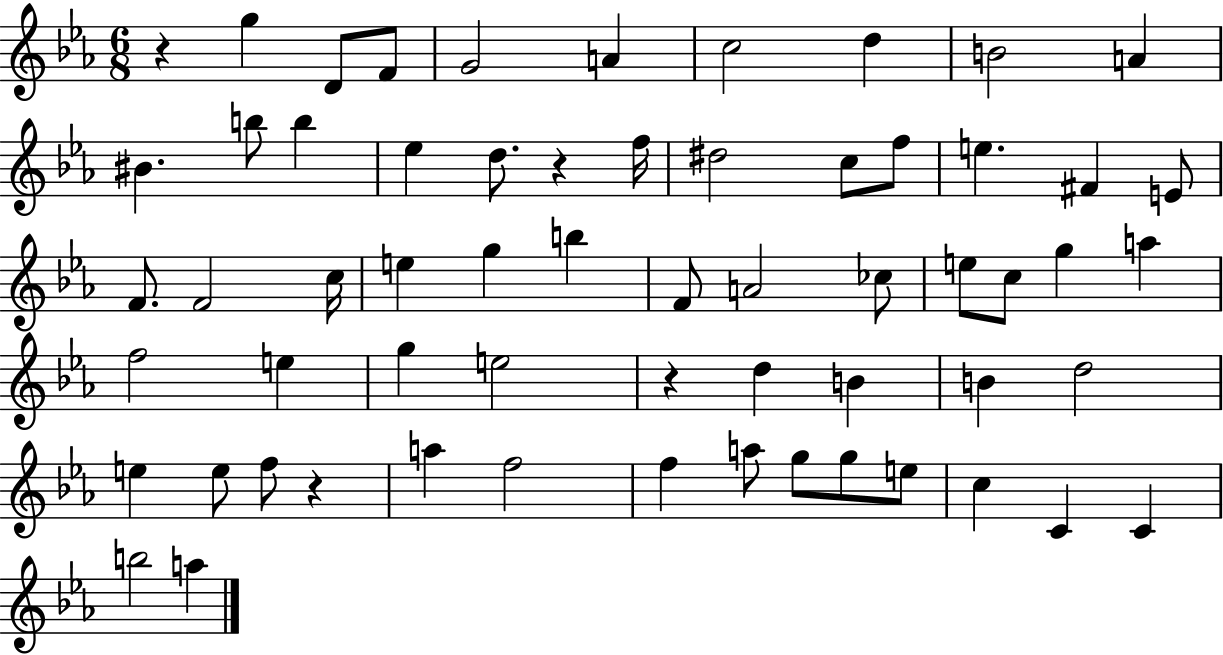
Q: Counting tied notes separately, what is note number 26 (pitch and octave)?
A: G5